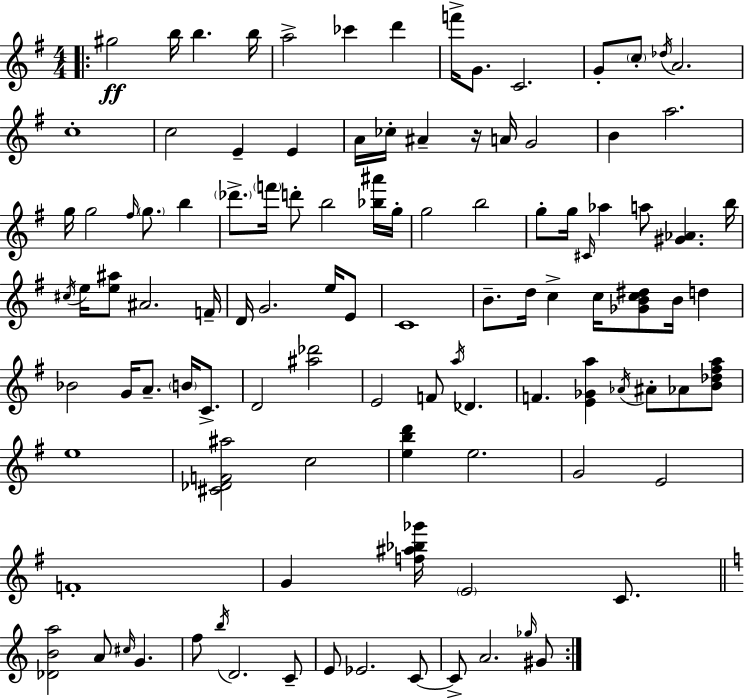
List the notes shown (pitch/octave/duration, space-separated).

G#5/h B5/s B5/q. B5/s A5/h Cb6/q D6/q F6/s G4/e. C4/h. G4/e C5/e {Db5/s} A4/h. C5/w C5/h E4/q E4/q A4/s Cb5/s A#4/q R/s A4/s G4/h B4/q A5/h. G5/s G5/h {F#5/s} G5/e. B5/q Db6/e. F6/s D6/e B5/h [Bb5,A#6]/s G5/s G5/h B5/h G5/e G5/s {C#4/s} Ab5/q A5/e [G#4,Ab4]/q. B5/s {C#5/s} E5/s [E5,A#5]/e A#4/h. F4/s D4/s G4/h. E5/s E4/e C4/w B4/e. D5/s C5/q C5/s [Gb4,B4,C5,D#5]/e B4/s D5/q Bb4/h G4/s A4/e. B4/s C4/e. D4/h [A#5,Db6]/h E4/h F4/e {A5/s} Db4/q. F4/q. [E4,Gb4,A5]/q {Ab4/s} A#4/e Ab4/e [B4,Db5,F#5,A5]/e E5/w [C#4,Db4,F4,A#5]/h C5/h [E5,B5,D6]/q E5/h. G4/h E4/h F4/w G4/q [F5,A#5,Bb5,Gb6]/s E4/h C4/e. [Db4,B4,A5]/h A4/e {C#5/s} G4/q. F5/e {B5/s} D4/h. C4/e E4/e Eb4/h. C4/e C4/e A4/h. {Gb5/s} G#4/e